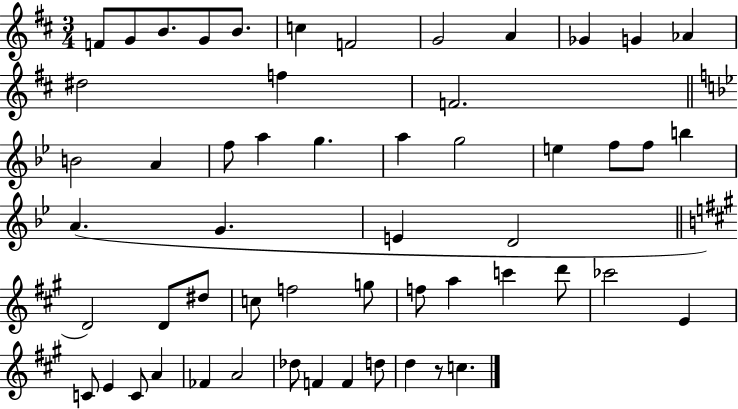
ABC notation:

X:1
T:
M:3/4
L:1/8
K:D
=F G B3/2 G B3/2 | =c2 =F4 | G4 A2 | _G2 =G2 _A2 |
^d4 =f2 | =F6 ||
K:Bb
=B4 A2 | f a2 g3 | a2 g4 | =e2 f f =b2 |
(A3 G3 | =E2 D4 ||
K:A
D4) D ^d | =c =f4 =g | =f a2 =c'2 d' | _c'4 E2 |
=C E2 =C A2 | _F2 A4 | _d =F2 =F2 =d | d2 z =c3 |]